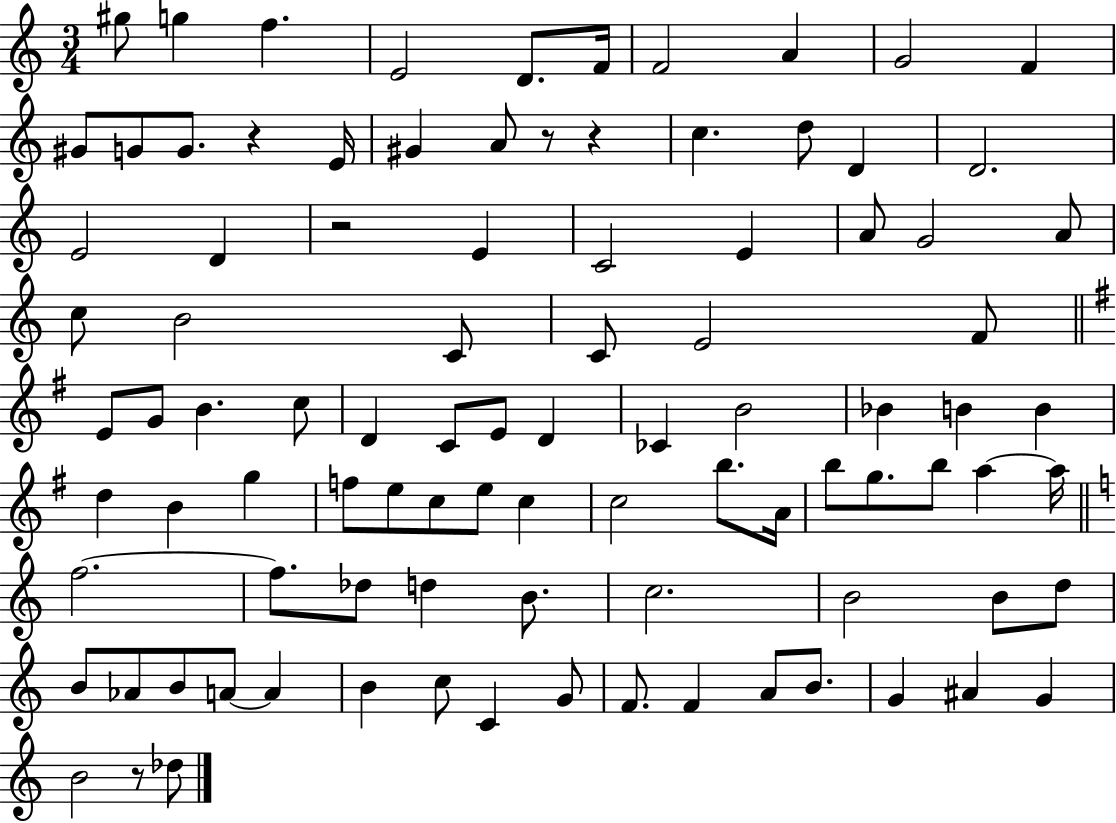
X:1
T:
M:3/4
L:1/8
K:C
^g =g2 f3 | E4 D3/2 F/2 | F4 A2 | G4 F2 |
^G =G =G3/2 z2 E/2 | ^G2 A z z2 | c3 d D2 | D6 |
E4 D2 | z4 E2 | C4 E2 | A G4 A |
c B4 C | C E4 F ||
K:G
E G B3 c | D2 C E D2 | _C2 B4 | _B2 =B2 =B2 |
d2 B2 g2 | =f e c e c2 | c4 b3/2 A/2 | b g3/2 b a2- a/2 ||
K:Am
f6- | f3/2 _d =d2 B3/2 | c6 | B4 B d |
B _A B =A- =A2 | B2 c C2 G | F3/2 F2 A B3/2 | G2 ^A2 G2 |
B4 z _d |]